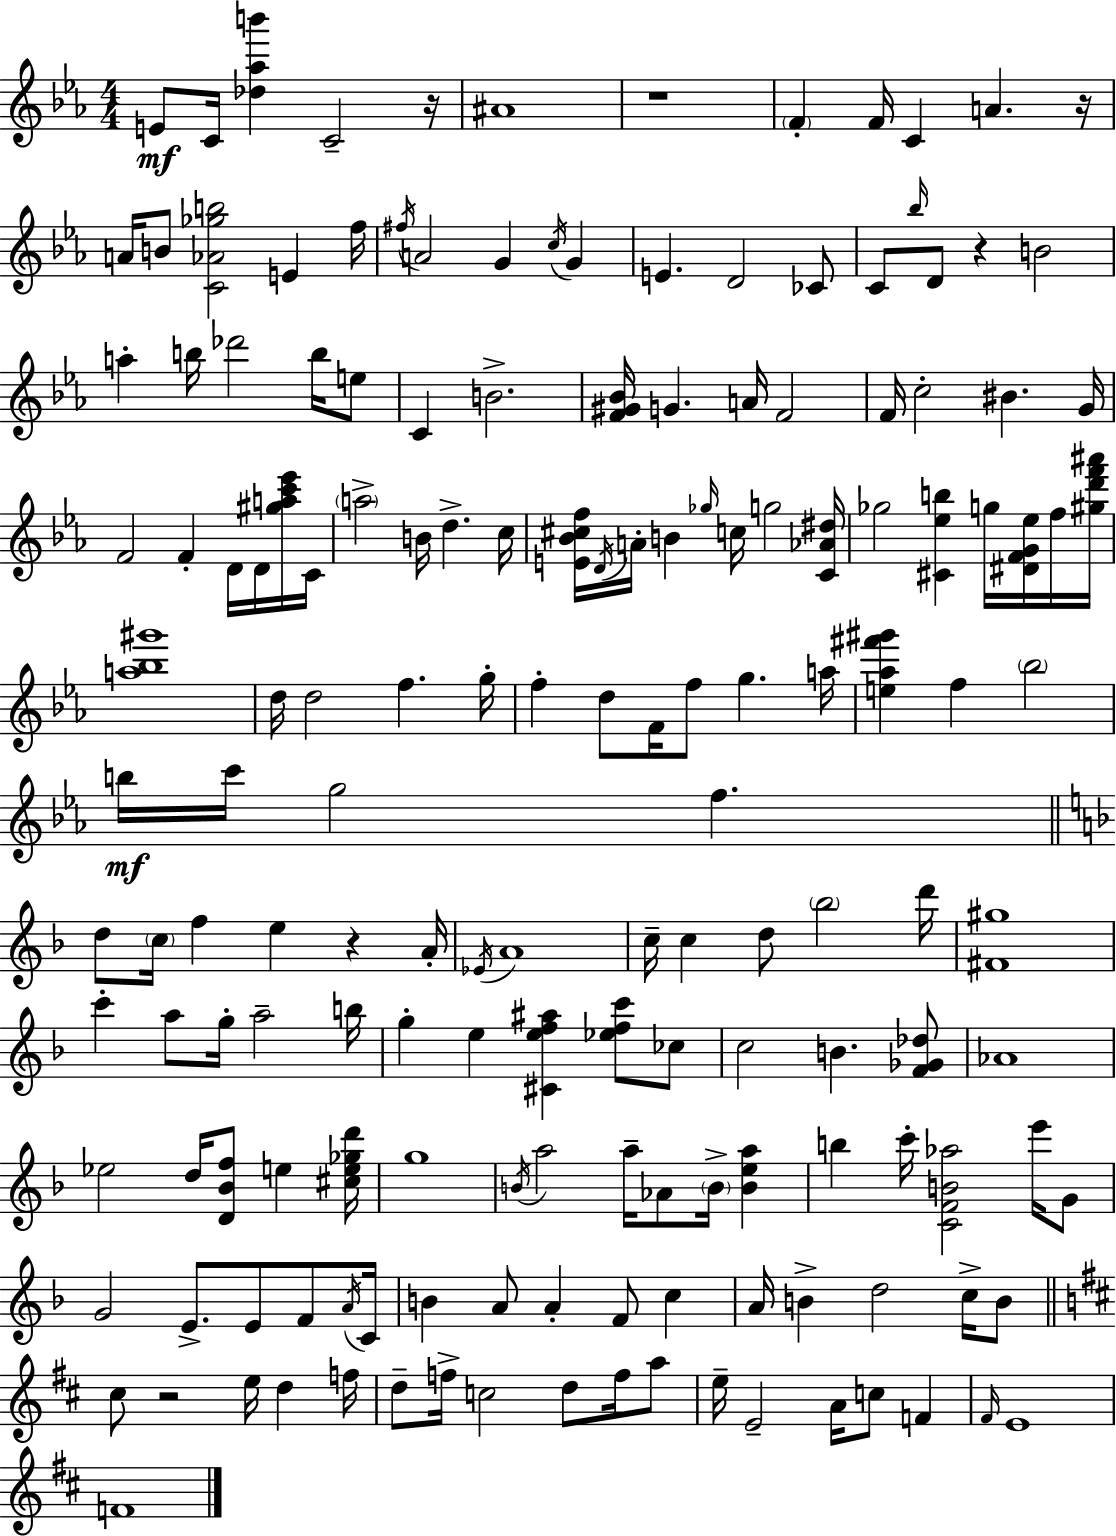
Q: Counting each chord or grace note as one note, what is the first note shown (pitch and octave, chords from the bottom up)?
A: E4